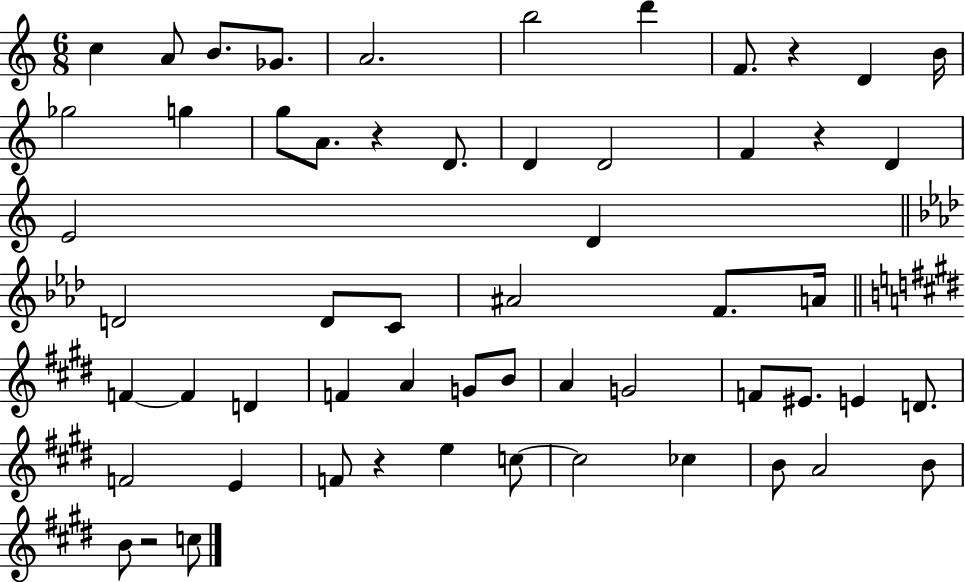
C5/q A4/e B4/e. Gb4/e. A4/h. B5/h D6/q F4/e. R/q D4/q B4/s Gb5/h G5/q G5/e A4/e. R/q D4/e. D4/q D4/h F4/q R/q D4/q E4/h D4/q D4/h D4/e C4/e A#4/h F4/e. A4/s F4/q F4/q D4/q F4/q A4/q G4/e B4/e A4/q G4/h F4/e E#4/e. E4/q D4/e. F4/h E4/q F4/e R/q E5/q C5/e C5/h Cb5/q B4/e A4/h B4/e B4/e R/h C5/e